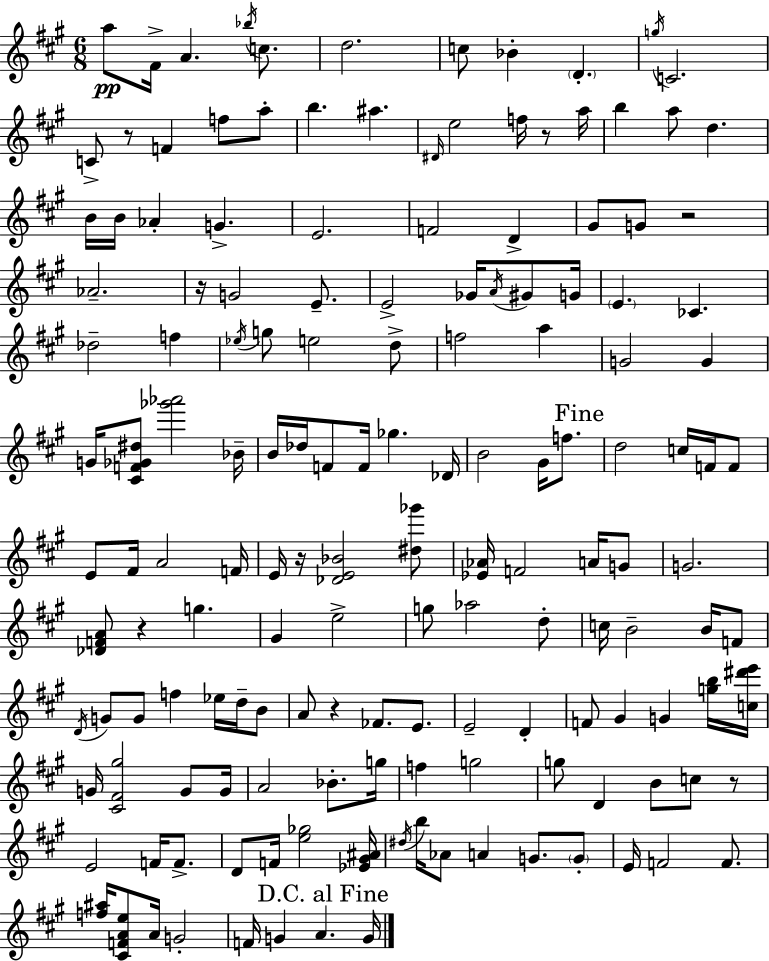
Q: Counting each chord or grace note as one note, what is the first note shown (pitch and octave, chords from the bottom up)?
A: A5